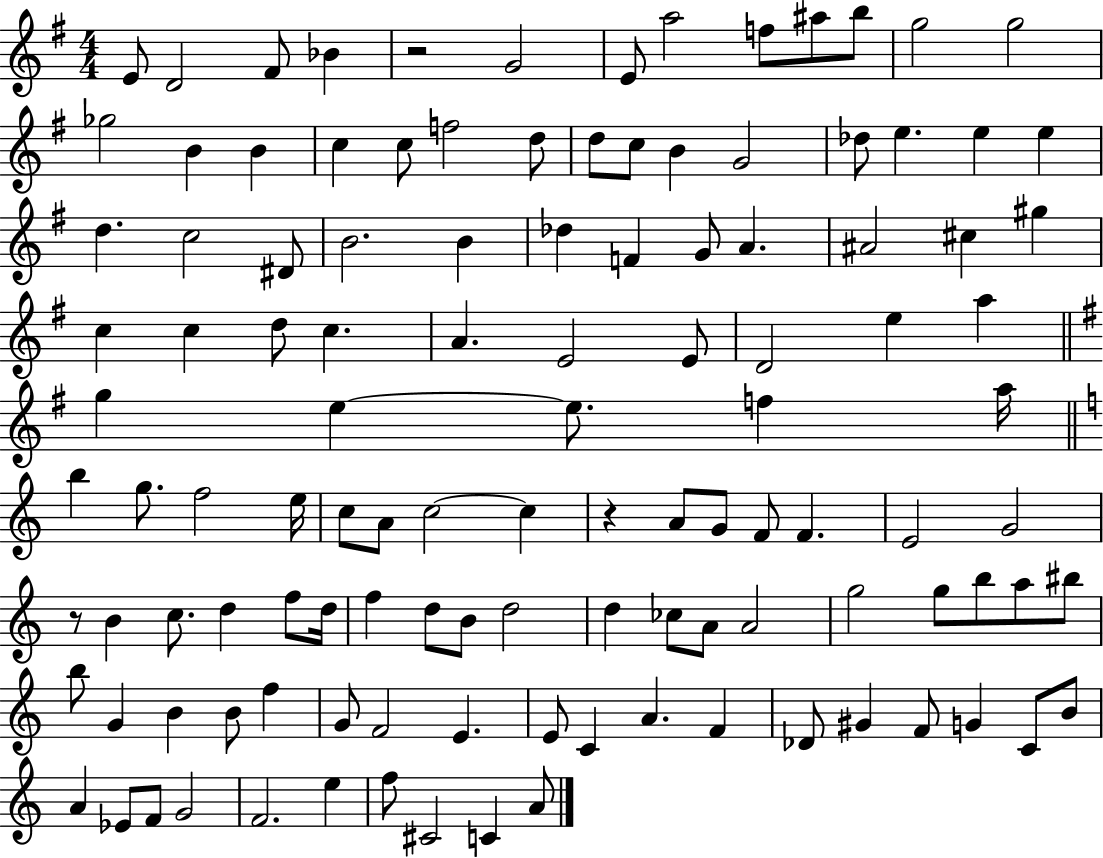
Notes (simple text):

E4/e D4/h F#4/e Bb4/q R/h G4/h E4/e A5/h F5/e A#5/e B5/e G5/h G5/h Gb5/h B4/q B4/q C5/q C5/e F5/h D5/e D5/e C5/e B4/q G4/h Db5/e E5/q. E5/q E5/q D5/q. C5/h D#4/e B4/h. B4/q Db5/q F4/q G4/e A4/q. A#4/h C#5/q G#5/q C5/q C5/q D5/e C5/q. A4/q. E4/h E4/e D4/h E5/q A5/q G5/q E5/q E5/e. F5/q A5/s B5/q G5/e. F5/h E5/s C5/e A4/e C5/h C5/q R/q A4/e G4/e F4/e F4/q. E4/h G4/h R/e B4/q C5/e. D5/q F5/e D5/s F5/q D5/e B4/e D5/h D5/q Cb5/e A4/e A4/h G5/h G5/e B5/e A5/e B#5/e B5/e G4/q B4/q B4/e F5/q G4/e F4/h E4/q. E4/e C4/q A4/q. F4/q Db4/e G#4/q F4/e G4/q C4/e B4/e A4/q Eb4/e F4/e G4/h F4/h. E5/q F5/e C#4/h C4/q A4/e